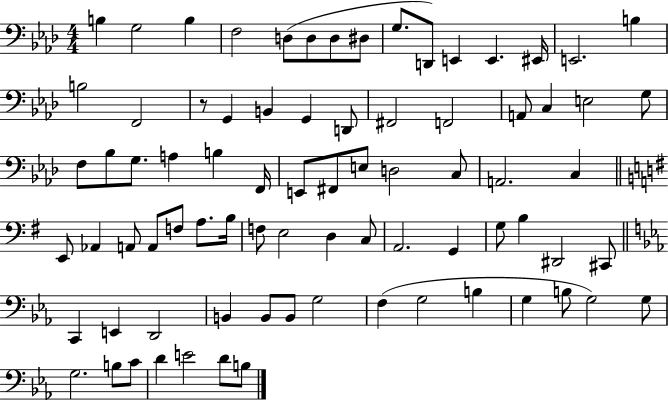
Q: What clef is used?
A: bass